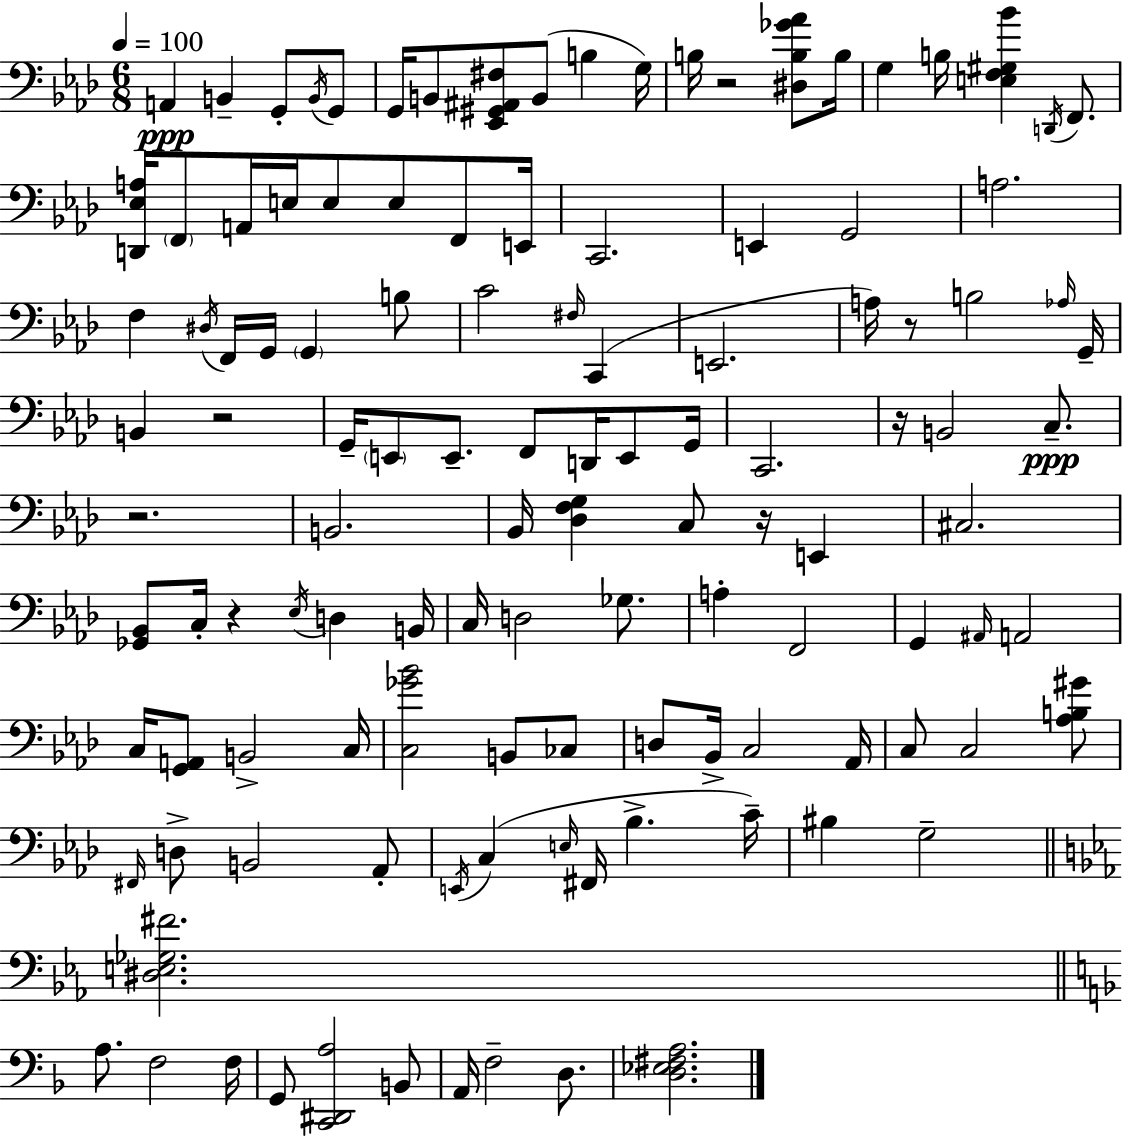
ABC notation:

X:1
T:
M:6/8
L:1/8
Q:1/4=100
K:Ab clef=bass
!ppp!=A,,2 !tenuto!=B,,2 .G,, {/=B,,/2} G,, | G,,/2 =B,, [E,,^G,,^A,,^F,] (=B,, =B,2 =G,/2) | =B,/2 z4 [^D,=B,_GA] =B,/2 | G,2 =B,/2 [=E,F,^G,_B]2 {/=D,,/2} F,,3/2 |
[=D,,E,=A,]/2 F,, =A,,/2 =E,/2 =E, =E, F,, =E,,/2 | C,,6 | =E,,2 G,,4 | =A,6 |
F,2 {/^D,/2} F,,/2 G,,/2 G,,2 =B, | C4 {^F,/2} (C,,2 | =E,,6 | =A,/2) z =B,4 {_A,/2} !tenuto!G,,/2 |
=B,,2 z4 | !tenuto!G,,/2 =E,, !tenuto!=E,,3/2 F,, =D,,/2 =E,, G,,/2 | C,,6 | z/2 =B,,4 !ppp!!tenuto!C,3/2 |
z6 | =B,,6 | B,,/2 [D,F,G,]2 C, z/2 =E,,2 | ^C,6 |
[_G,,B,,] .C,/2 z2 {/E,/2} =D,2 =B,,/2 | C,/2 =D,4 _G,3/2 | .=A,2 F,,4 | G,,2 {^A,,/2} =A,,4 |
C,/2 [G,,=A,,] !accent!=B,,4 C,/2 | [C,_GB]4 =B,, _C, | =D, !accent!B,,/2 C,4 A,,/2 | C, C,4 [A,=B,^G] |
{^F,,/2} !accent!=D, =B,,4 .A,, | {/=E,,/2} (C,2 {=E,/2} ^F,,/2 !accent!B,3 !tenuto!C/2) | ^B,2 !tenuto!G,4 ||
K:Eb clef=bass
[^D,=E,_G,^F]6 ||
K:F clef=bass
A,3/2 F,4 F,/2 | G,, [C,,^D,,A,]4 =B,, | A,,/2 !tenuto!F,4 D,3/2 | [D,_E,^F,A,]6 |]